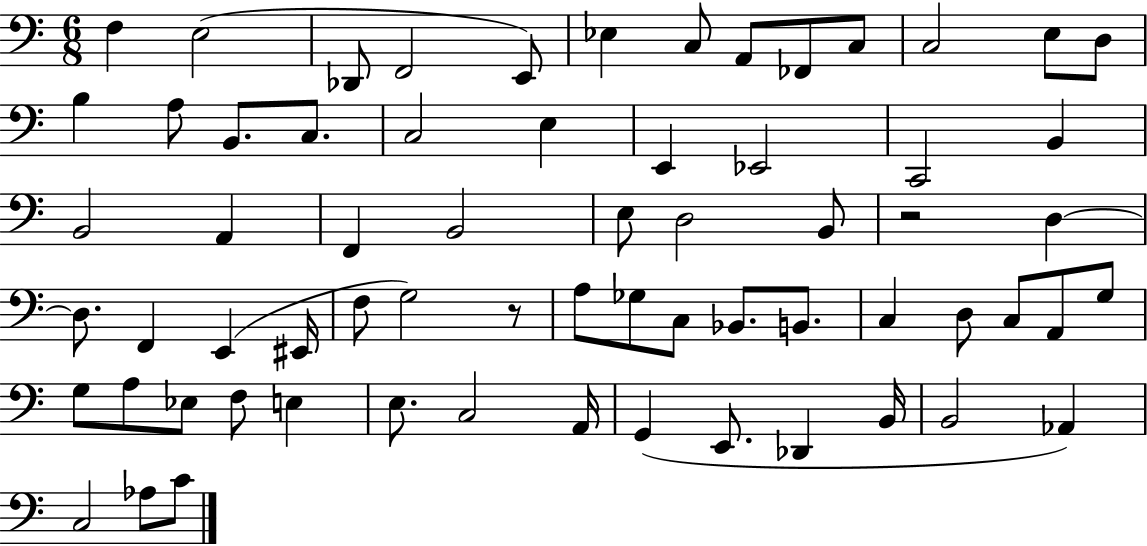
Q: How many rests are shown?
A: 2